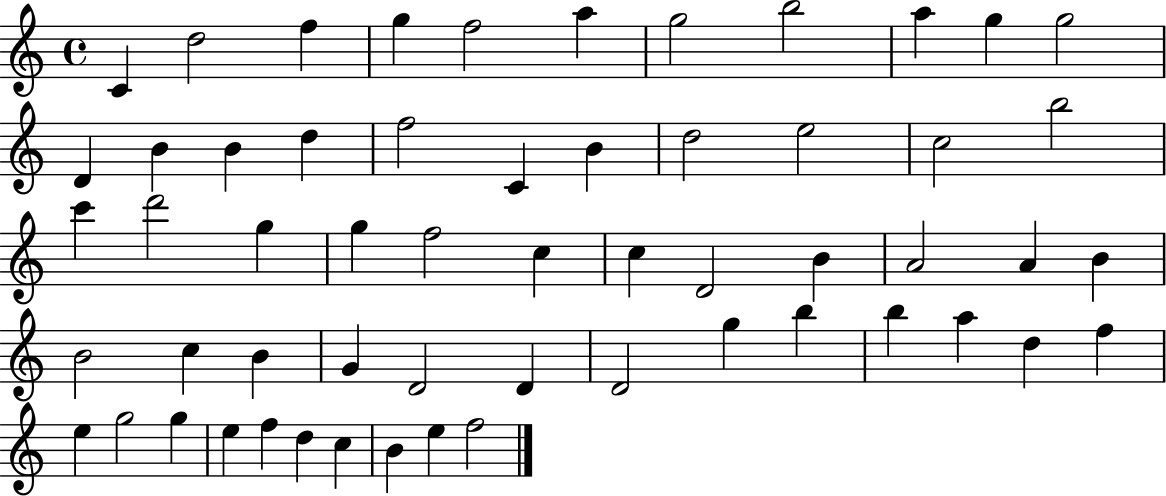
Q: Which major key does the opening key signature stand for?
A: C major